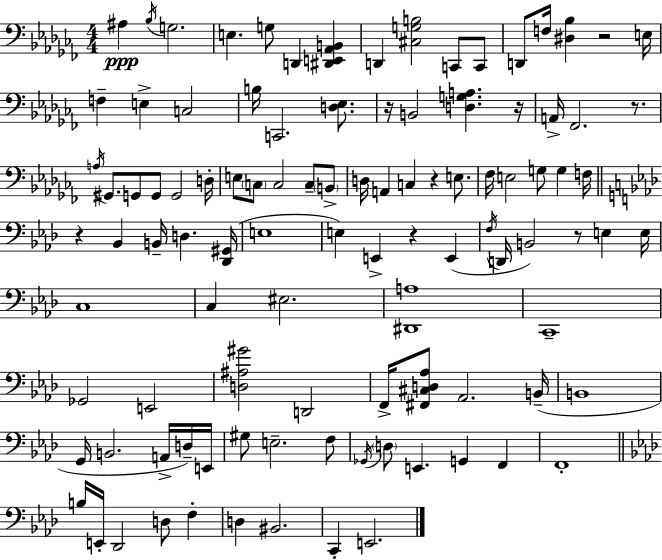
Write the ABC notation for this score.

X:1
T:
M:4/4
L:1/8
K:Abm clef=bass
!ppp!^A,2 {/B,/2} =G,6 | =E,3 =G, =D,,2 [^D,,=E,,A,,=B,,]2 | =D,,2 [^C,=G,=B,]4 =C,, =C,, | =D,, =F,/2 [^D,B,]2 z4 =E,/2 |
!tenuto!=F,2 !accent!=E,2 =C,4 | =B,/2 =C,,6 [=D,E,]3/2 | z/2 =B,,4 [=D,=G,=A,]3 z/2 | !accent!=A,,/2 F,,6 z3/2 |
{/=A,/2} ^G,,3/2 =G,, =G,, =G,,4 .=D,/2 | =E, =C, =C,4 !tenuto!=C, !accent!=B,, | =D,/2 =A,,2 =C,2 z2 =E,3/2 | F,/2 =E,4 =G, =G,2 =F,/2 ||
K:Fm clef=bass
z2 B,,2 !tenuto!=B,,/2 =D,3 ([_D,,^G,,]/2 | =E,8 | =E,2) !accent!=E,,2 z2 (=E,,2 | {/F,/2} =D,,/2 =B,,4) z =E,2 =E,/2 |
C,8 | C,2 ^E,6 | [^D,,=A,]8 | !tenuto!C,,8 |
_G,,4 =E,,4 | [=D,^A,^G]4 =D,,4 | !accent!F,,/2 [^F,,^C,=D,A,] A,,6 (!tenuto!=B,,/2 | =B,,8 |
G,,/2 =B,,6 !accent!=A,,/2 !tenuto!=D,/2) =E,,/2 | ^G, !tenuto!=E,6 F, | {/_G,,/2} =D, =E,,3 =G,,2 F,,2 | .F,,8 ||
K:Fm clef=bass
=B,/2 .=E,,/2 D,,4 =D, .F,2 | =D,2 ^B,,6 | .C,,2 =E,,6 |]